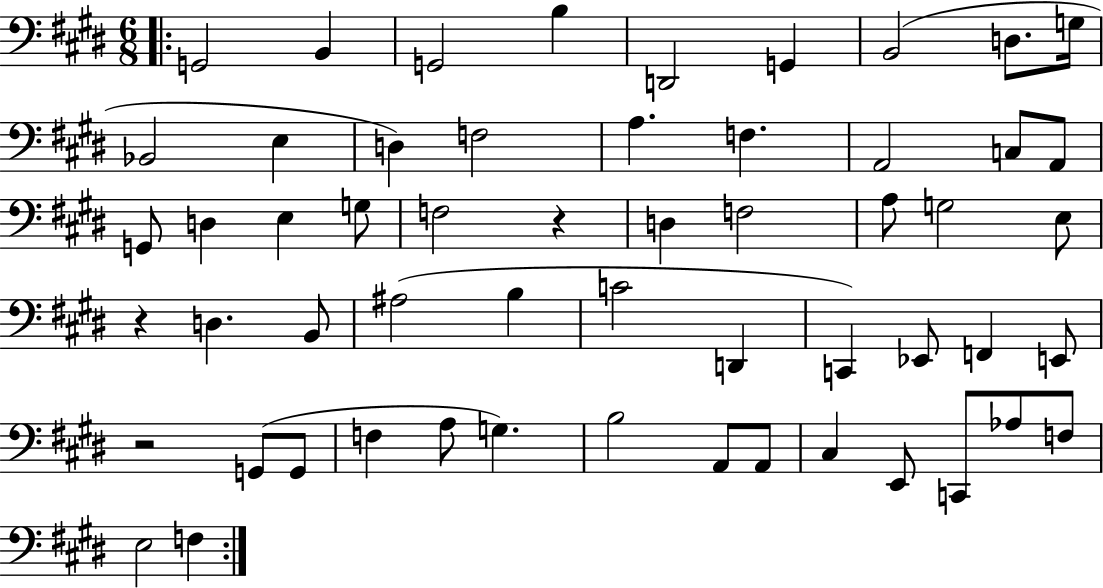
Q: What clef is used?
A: bass